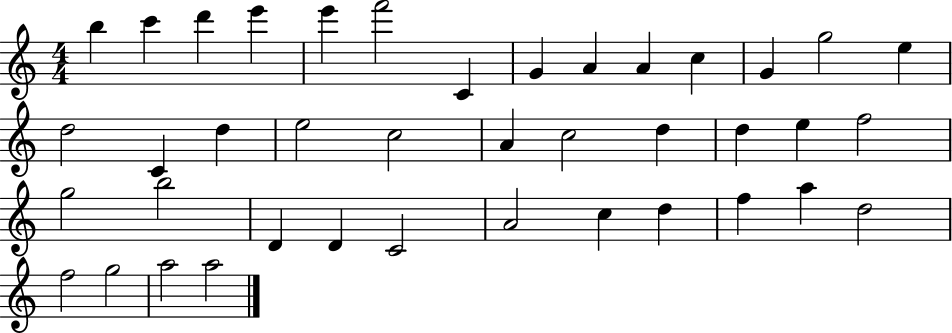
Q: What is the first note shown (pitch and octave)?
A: B5